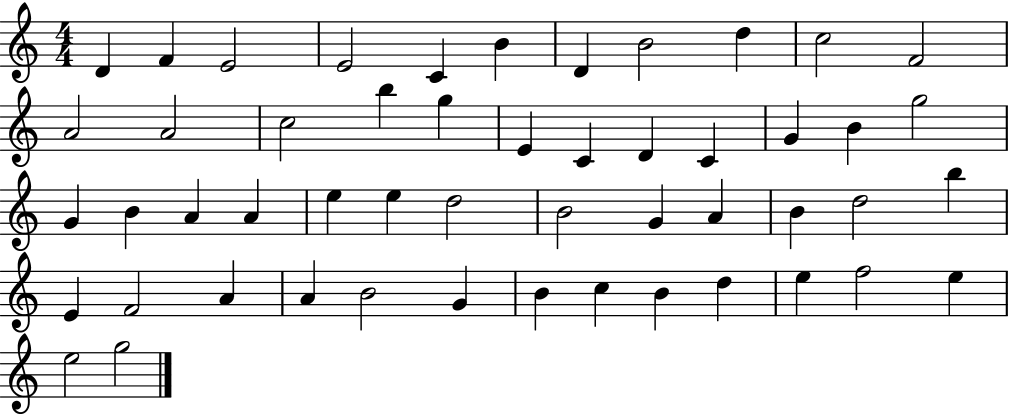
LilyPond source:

{
  \clef treble
  \numericTimeSignature
  \time 4/4
  \key c \major
  d'4 f'4 e'2 | e'2 c'4 b'4 | d'4 b'2 d''4 | c''2 f'2 | \break a'2 a'2 | c''2 b''4 g''4 | e'4 c'4 d'4 c'4 | g'4 b'4 g''2 | \break g'4 b'4 a'4 a'4 | e''4 e''4 d''2 | b'2 g'4 a'4 | b'4 d''2 b''4 | \break e'4 f'2 a'4 | a'4 b'2 g'4 | b'4 c''4 b'4 d''4 | e''4 f''2 e''4 | \break e''2 g''2 | \bar "|."
}